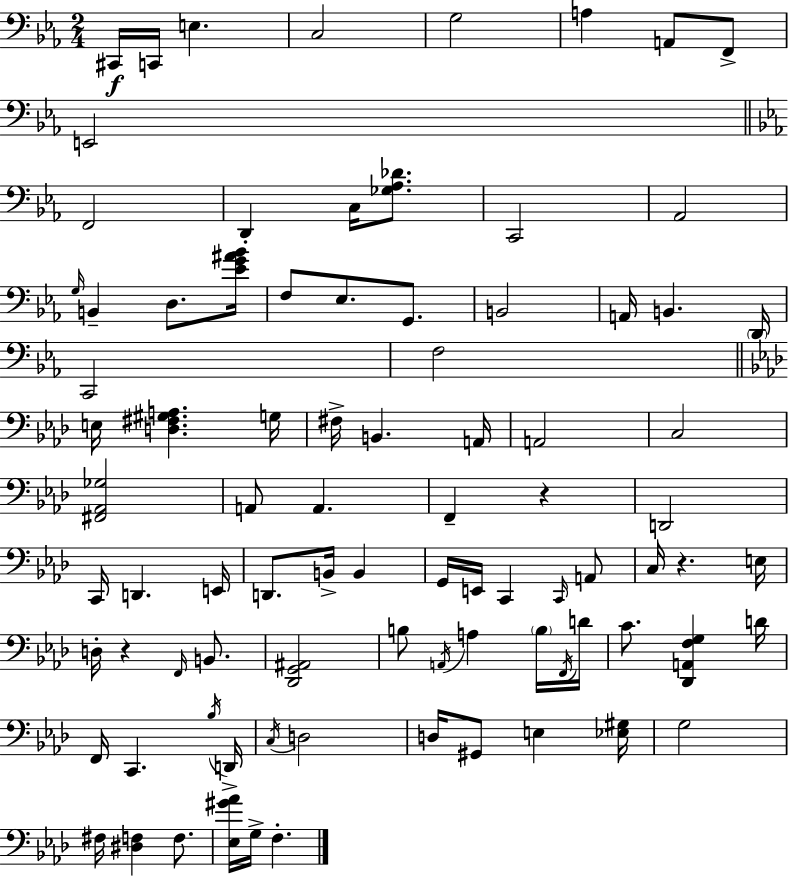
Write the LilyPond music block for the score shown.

{
  \clef bass
  \numericTimeSignature
  \time 2/4
  \key ees \major
  cis,16\f c,16 e4. | c2 | g2 | a4 a,8 f,8-> | \break e,2 | \bar "||" \break \key ees \major f,2 | d,4-. c16 <ges aes des'>8. | c,2 | aes,2 | \break \grace { g16 } b,4-- d8. <ees' g' ais' bes'>16 | f8 ees8. g,8. | b,2 | a,16 b,4. \parenthesize d,16 | \break c,2 | f2 | \bar "||" \break \key f \minor e16 <d fis gis a>4. g16 | fis16-> b,4. a,16 | a,2 | c2 | \break <fis, aes, ges>2 | a,8 a,4. | f,4-- r4 | d,2 | \break c,16 d,4. e,16 | d,8. b,16-> b,4 | g,16 e,16 c,4 \grace { c,16 } a,8 | c16 r4. e16 | \break d16-. r4 \grace { f,16 } b,8. | <des, g, ais,>2 | b8 \acciaccatura { a,16 } a4 \parenthesize b16 \acciaccatura { f,16 } d'16 | c'8. <des, a, f g>4 d'16 | \break f,16 c,4. \acciaccatura { bes16 } d,16-> | \acciaccatura { c16 } d2 | d16 gis,8 e4 <ees gis>16 | g2 | \break fis16 <dis f>4 f8. | <ees gis' aes'>16 g16-> f4.-. | \bar "|."
}